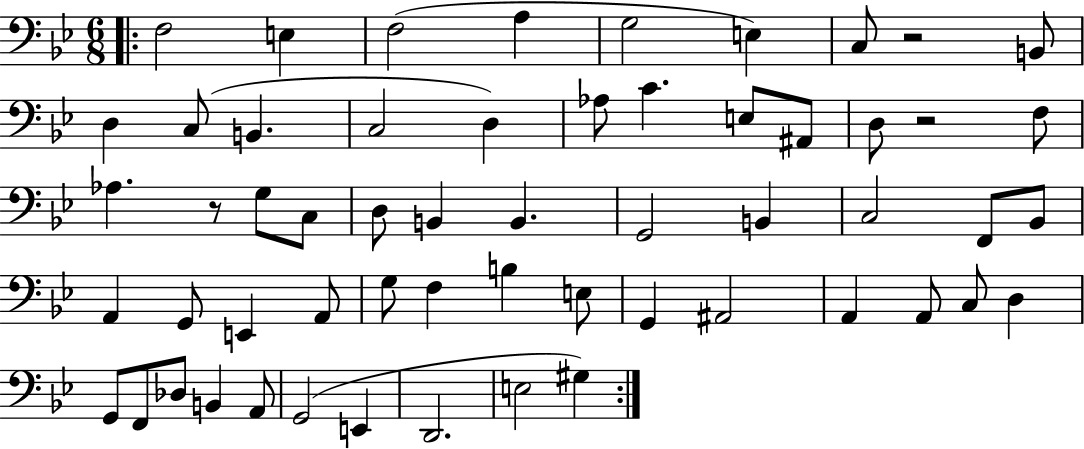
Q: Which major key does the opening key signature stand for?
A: Bb major